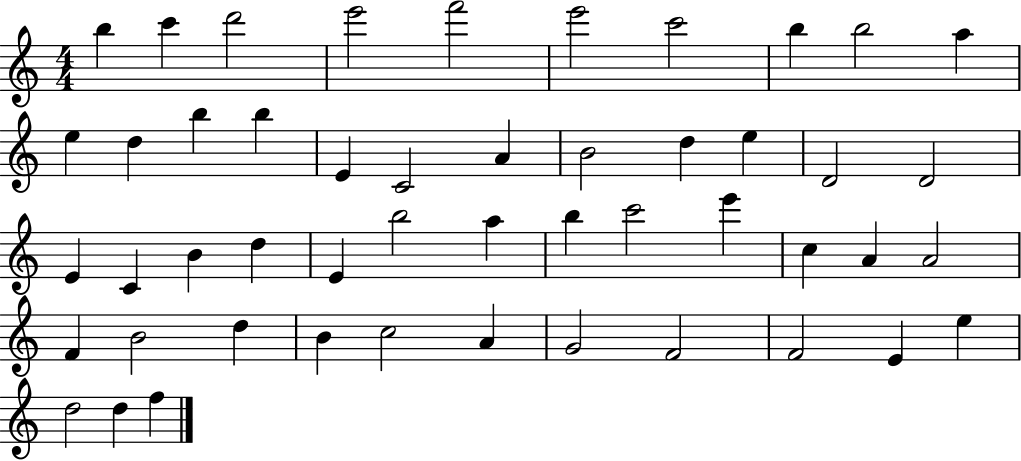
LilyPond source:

{
  \clef treble
  \numericTimeSignature
  \time 4/4
  \key c \major
  b''4 c'''4 d'''2 | e'''2 f'''2 | e'''2 c'''2 | b''4 b''2 a''4 | \break e''4 d''4 b''4 b''4 | e'4 c'2 a'4 | b'2 d''4 e''4 | d'2 d'2 | \break e'4 c'4 b'4 d''4 | e'4 b''2 a''4 | b''4 c'''2 e'''4 | c''4 a'4 a'2 | \break f'4 b'2 d''4 | b'4 c''2 a'4 | g'2 f'2 | f'2 e'4 e''4 | \break d''2 d''4 f''4 | \bar "|."
}